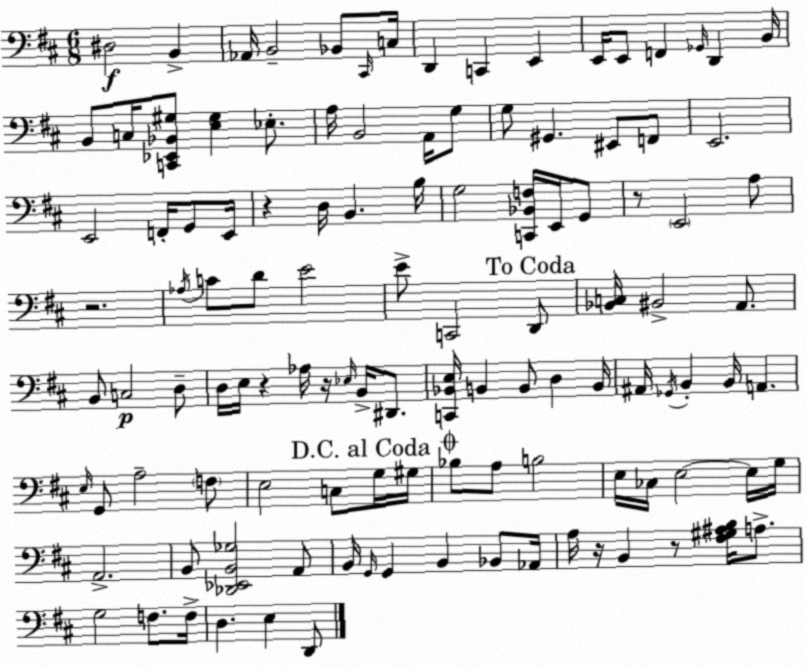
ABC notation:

X:1
T:
M:6/8
L:1/8
K:D clef=bass
!f!^D,4 !accent!B,,2 | _A,,/2 !tenuto!B,,4 _B,, {C,,/2} =C,/2 | D,,2 =C,,2 E,,2 | E,,/2 E,, =F,,2 {_G,,/2} D,,2 B,,/2 |
B,, =C,/2 [=C,,_E,,_B,,^G,] [=E,^G,]2 ._E,3/2 | A,/2 B,,4 A,,/2 G, | G, ^G,,3 ^E,, =F,, | E,,6 |
E,,4 .=F,,/2 G,, E,,/2 | z2 D,/2 B,,3 B,/2 | G,4 [=C,,_B,,=F,]/2 E,,/2 G,, | z E,,4 A, |
z6 | {/_A,/2} =C D E4 | !accent!E =C,,4 D,, "^To Coda"| [_B,,=C,]/2 !accent!^B,,4 A,,3/2 |
B,, !p!=C,4 !tenuto!D, | D,/2 E,/2 z2 _A,/2 z/2 {_E,/2} !accent!B,,/2 ^D,,3/2 | [=C,,_B,,E,]/2 =B,,2 =B,, D,2 =B,,/2 | ^A,,/2 {/_G,,/2} .B,,2 B,,/2 =A,,3 |
{E,/2} G,, !tenuto!A,4 =F, | E,4 =C, G,/2 ^G,/2 "^D.C. al Coda"| !coda!_B, A, =B,4 | E,/2 _C,/2 E,4- E,/2 G,/2 |
!accent!A,,6 | B,, [_D,,_E,,B,,_G,]4 A,, | B,,/2 {G,,/2} G,,2 B,,2 _B,, _A,,/2 | A,/2 z/2 B,,2 z [F,^G,^A,B,]/2 !accent!=A,3/2 |
G,4 =F,3/2 !accent!=F,/2 | D,3 E,2 D,, |]